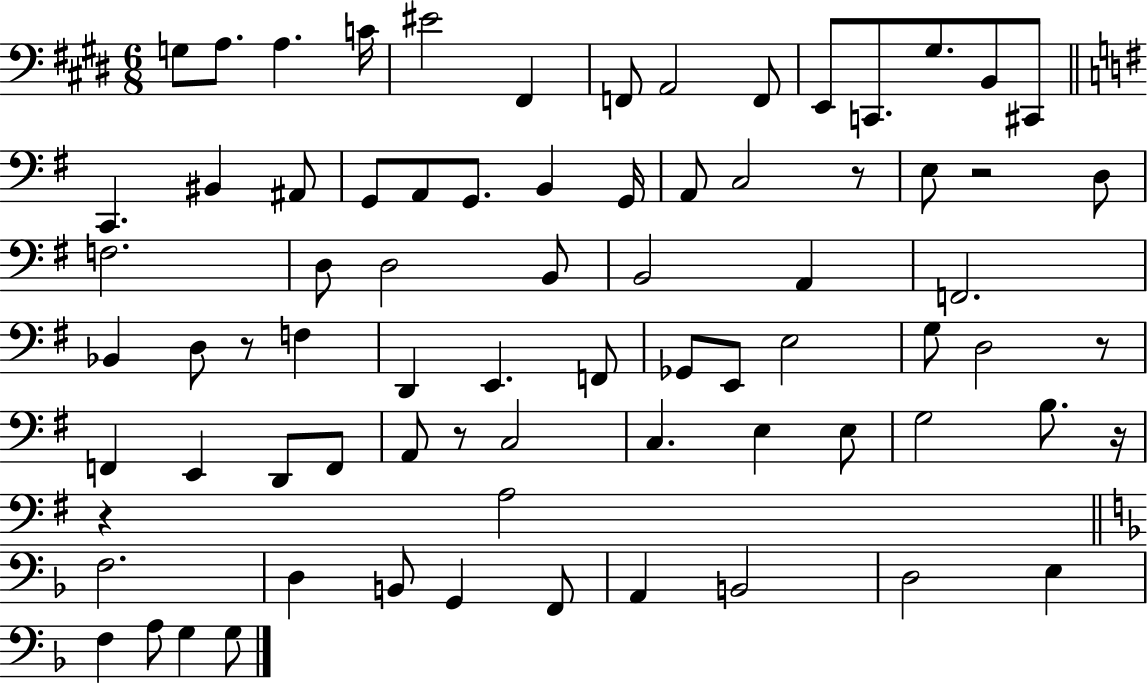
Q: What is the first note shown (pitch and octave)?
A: G3